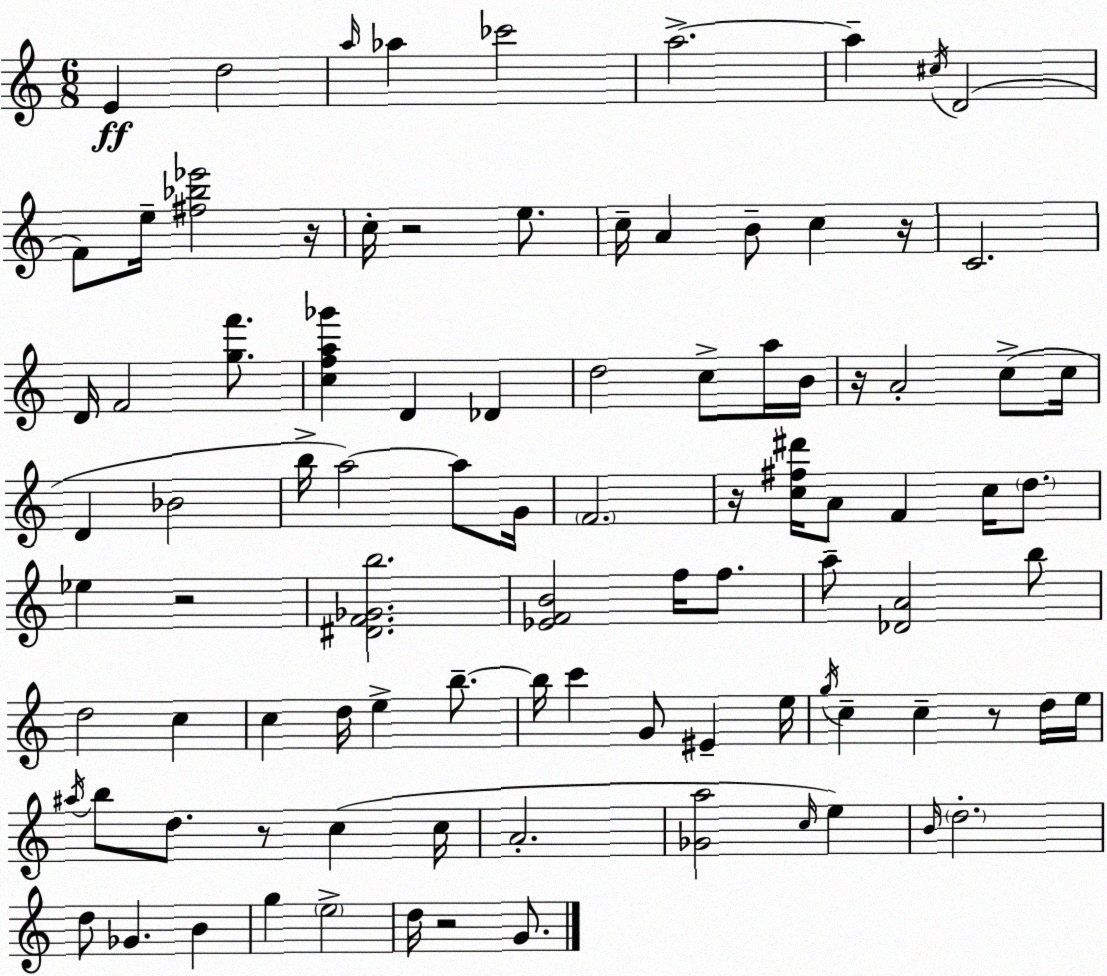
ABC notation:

X:1
T:
M:6/8
L:1/8
K:C
!ff!E2 d4 | {a/2} _a2 _c'4 | !accent!a6- | !tenuto!a2 {/^c/2} (D4 |
F) !tenuto!e/2 [^f_b_e']4 z/2 | .c/2 z4 e3/2 | !tenuto!c/2 A2 !tenuto!B c2 z/2 | C6 |
D/2 F4 [gf']3/2 | [cfa_g']2 D2 _D2 | d4 !accent!c a/2 B/2 | z/2 .A4 (!accent!c c/2 |
D2 _B4 | !accent!b/2 a4-) a G/2 | F6 | z/2 [c^f^d']/2 A =F2 c/2 =d3/2 |
_e2 z4 | [^DF_Gb]6 | [_EFB]4 f/2 f3/2 | !tenuto!a [_DA]4 b |
d4 c2 | c2 d/2 !accent!e2 !tenuto!b3/2- | b/2 c'2 G !tenuto!^E2 =e/2 | {/g/2} !tenuto!c2 !tenuto!c2 z d/2 e/2 |
{/^a/2} b d3/2 z (c2 c/2 | .A6 | [_Ga]4 {c/2} e2) | {B/2} .d6 |
d _G3 B2 | g2 !accent!e4 | d/2 z4 G3/2 |]